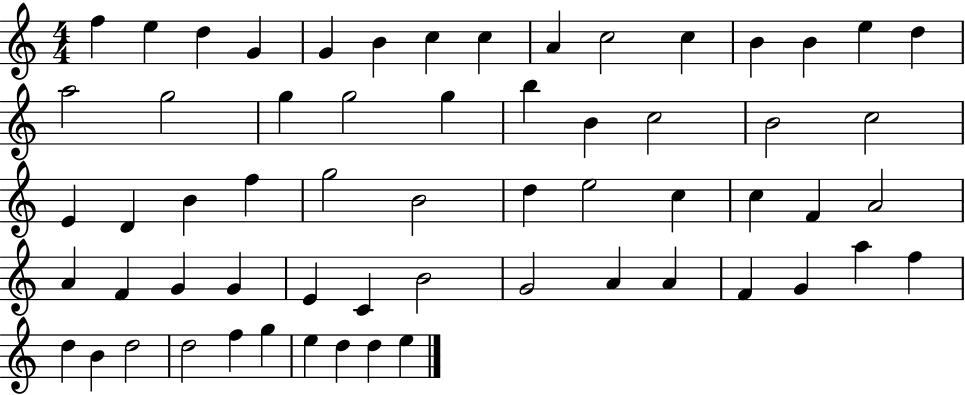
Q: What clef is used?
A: treble